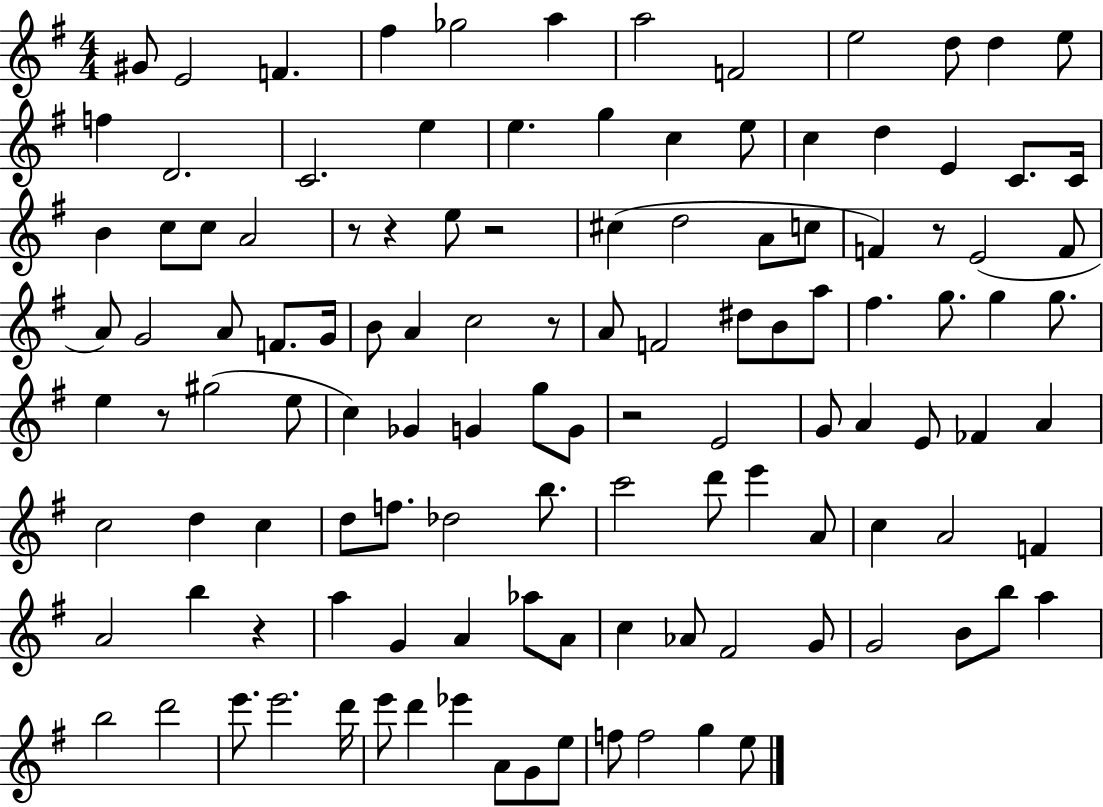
G#4/e E4/h F4/q. F#5/q Gb5/h A5/q A5/h F4/h E5/h D5/e D5/q E5/e F5/q D4/h. C4/h. E5/q E5/q. G5/q C5/q E5/e C5/q D5/q E4/q C4/e. C4/s B4/q C5/e C5/e A4/h R/e R/q E5/e R/h C#5/q D5/h A4/e C5/e F4/q R/e E4/h F4/e A4/e G4/h A4/e F4/e. G4/s B4/e A4/q C5/h R/e A4/e F4/h D#5/e B4/e A5/e F#5/q. G5/e. G5/q G5/e. E5/q R/e G#5/h E5/e C5/q Gb4/q G4/q G5/e G4/e R/h E4/h G4/e A4/q E4/e Fb4/q A4/q C5/h D5/q C5/q D5/e F5/e. Db5/h B5/e. C6/h D6/e E6/q A4/e C5/q A4/h F4/q A4/h B5/q R/q A5/q G4/q A4/q Ab5/e A4/e C5/q Ab4/e F#4/h G4/e G4/h B4/e B5/e A5/q B5/h D6/h E6/e. E6/h. D6/s E6/e D6/q Eb6/q A4/e G4/e E5/e F5/e F5/h G5/q E5/e